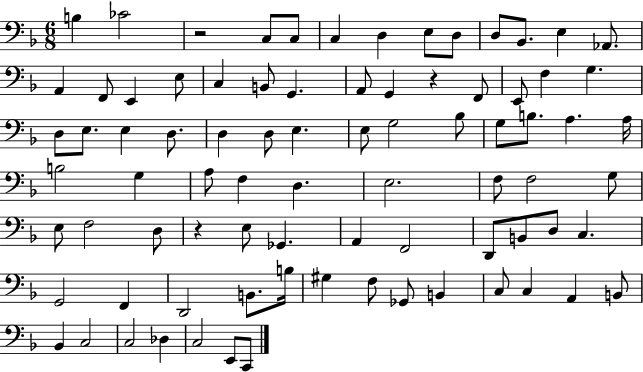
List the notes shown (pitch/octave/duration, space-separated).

B3/q Cb4/h R/h C3/e C3/e C3/q D3/q E3/e D3/e D3/e Bb2/e. E3/q Ab2/e. A2/q F2/e E2/q E3/e C3/q B2/e G2/q. A2/e G2/q R/q F2/e E2/e F3/q G3/q. D3/e E3/e. E3/q D3/e. D3/q D3/e E3/q. E3/e G3/h Bb3/e G3/e B3/e. A3/q. A3/s B3/h G3/q A3/e F3/q D3/q. E3/h. F3/e F3/h G3/e E3/e F3/h D3/e R/q E3/e Gb2/q. A2/q F2/h D2/e B2/e D3/e C3/q. G2/h F2/q D2/h B2/e. B3/s G#3/q F3/e Gb2/e B2/q C3/e C3/q A2/q B2/e Bb2/q C3/h C3/h Db3/q C3/h E2/e C2/e